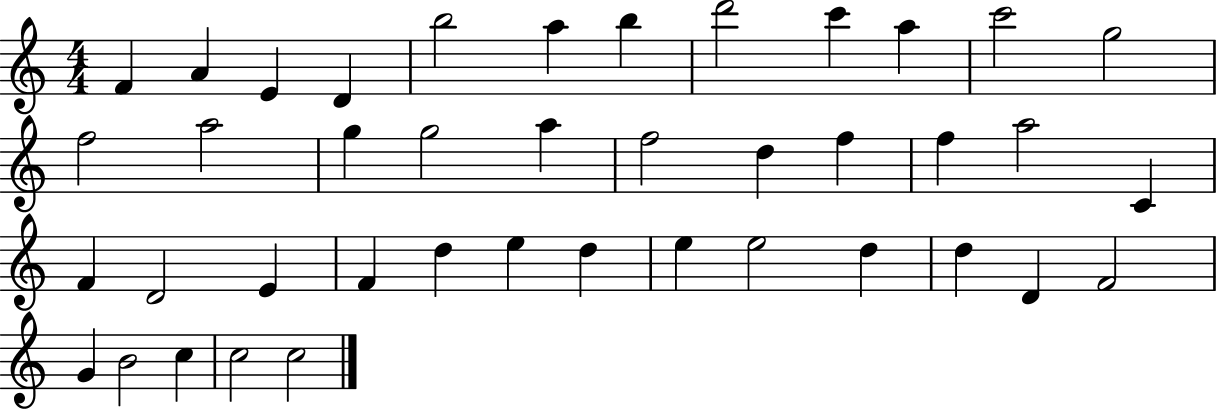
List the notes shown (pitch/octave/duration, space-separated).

F4/q A4/q E4/q D4/q B5/h A5/q B5/q D6/h C6/q A5/q C6/h G5/h F5/h A5/h G5/q G5/h A5/q F5/h D5/q F5/q F5/q A5/h C4/q F4/q D4/h E4/q F4/q D5/q E5/q D5/q E5/q E5/h D5/q D5/q D4/q F4/h G4/q B4/h C5/q C5/h C5/h